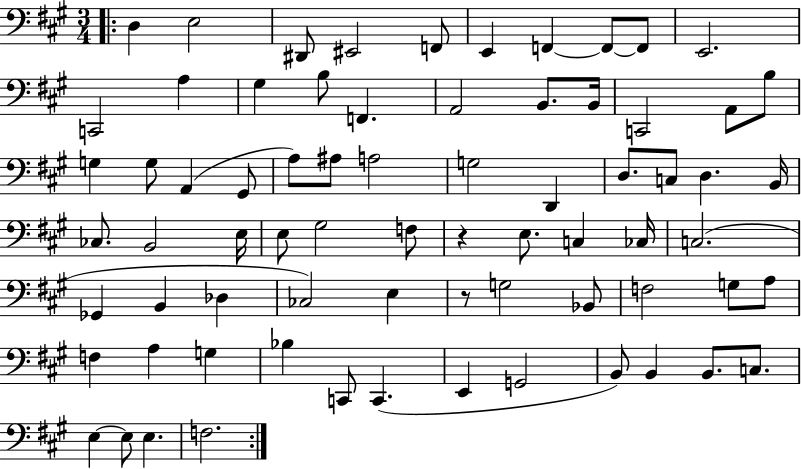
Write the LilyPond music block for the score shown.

{
  \clef bass
  \numericTimeSignature
  \time 3/4
  \key a \major
  \repeat volta 2 { \bar ".|:" d4 e2 | dis,8 eis,2 f,8 | e,4 f,4~ f,8~ f,8 | e,2. | \break c,2 a4 | gis4 b8 f,4. | a,2 b,8. b,16 | c,2 a,8 b8 | \break g4 g8 a,4( gis,8 | a8) ais8 a2 | g2 d,4 | d8. c8 d4. b,16 | \break ces8. b,2 e16 | e8 gis2 f8 | r4 e8. c4 ces16 | c2.( | \break ges,4 b,4 des4 | ces2) e4 | r8 g2 bes,8 | f2 g8 a8 | \break f4 a4 g4 | bes4 c,8 c,4.( | e,4 g,2 | b,8) b,4 b,8. c8. | \break e4~ e8 e4. | f2. | }
}